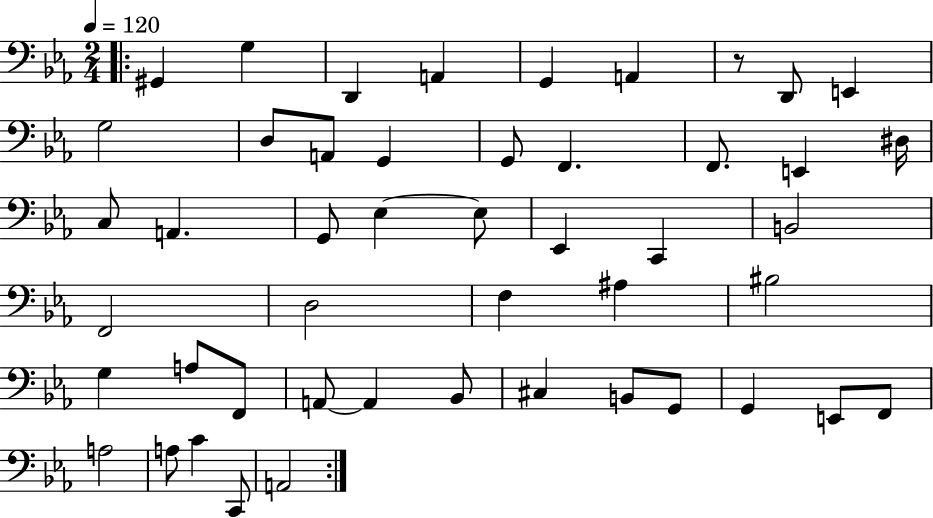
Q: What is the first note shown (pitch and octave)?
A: G#2